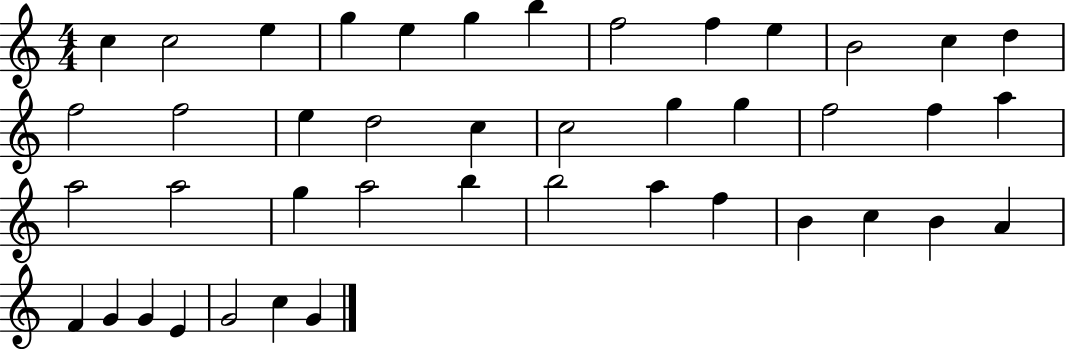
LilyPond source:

{
  \clef treble
  \numericTimeSignature
  \time 4/4
  \key c \major
  c''4 c''2 e''4 | g''4 e''4 g''4 b''4 | f''2 f''4 e''4 | b'2 c''4 d''4 | \break f''2 f''2 | e''4 d''2 c''4 | c''2 g''4 g''4 | f''2 f''4 a''4 | \break a''2 a''2 | g''4 a''2 b''4 | b''2 a''4 f''4 | b'4 c''4 b'4 a'4 | \break f'4 g'4 g'4 e'4 | g'2 c''4 g'4 | \bar "|."
}